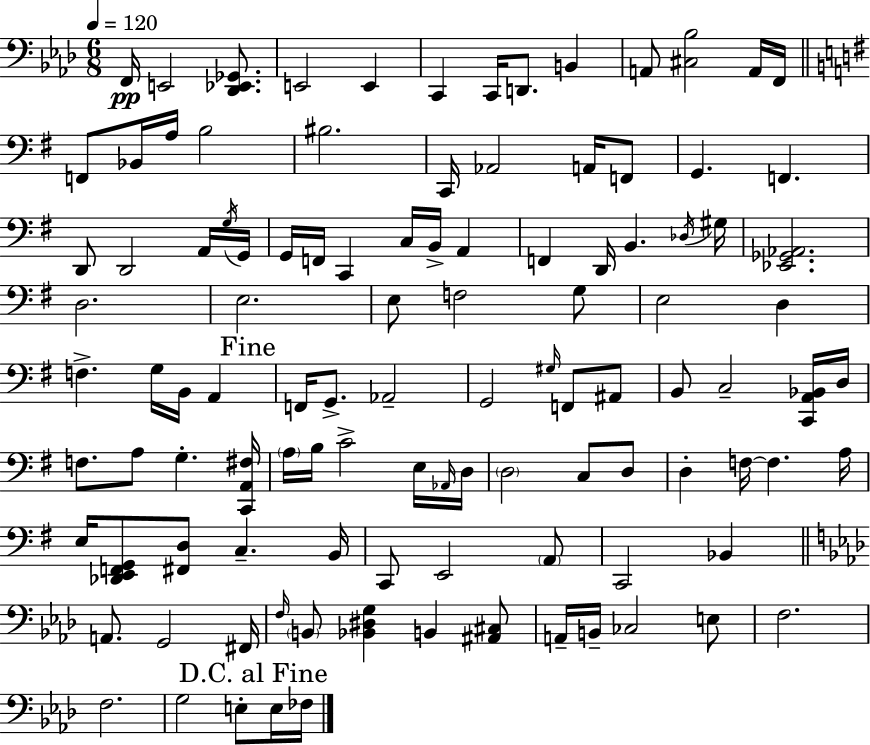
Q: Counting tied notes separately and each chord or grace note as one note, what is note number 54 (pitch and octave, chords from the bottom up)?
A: G2